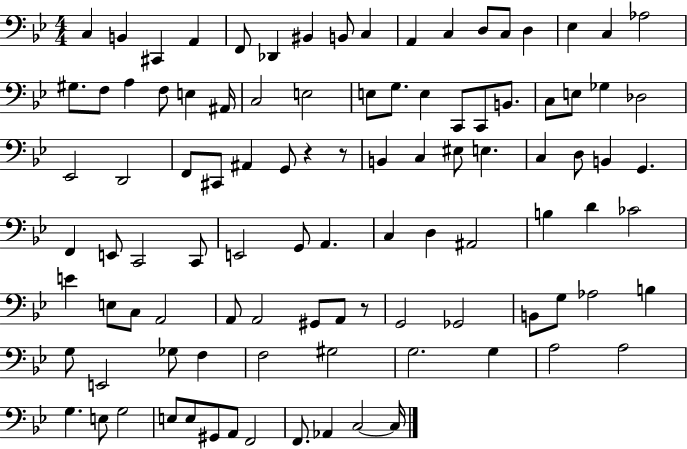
{
  \clef bass
  \numericTimeSignature
  \time 4/4
  \key bes \major
  c4 b,4 cis,4 a,4 | f,8 des,4 bis,4 b,8 c4 | a,4 c4 d8 c8 d4 | ees4 c4 aes2 | \break gis8. f8 a4 f8 e4 ais,16 | c2 e2 | e8 g8. e4 c,8 c,8 b,8. | c8 e8 ges4 des2 | \break ees,2 d,2 | f,8 cis,8 ais,4 g,8 r4 r8 | b,4 c4 eis8 e4. | c4 d8 b,4 g,4. | \break f,4 e,8 c,2 c,8 | e,2 g,8 a,4. | c4 d4 ais,2 | b4 d'4 ces'2 | \break e'4 e8 c8 a,2 | a,8 a,2 gis,8 a,8 r8 | g,2 ges,2 | b,8 g8 aes2 b4 | \break g8 e,2 ges8 f4 | f2 gis2 | g2. g4 | a2 a2 | \break g4. e8 g2 | e8 e8 gis,8 a,8 f,2 | f,8. aes,4 c2~ c16 | \bar "|."
}